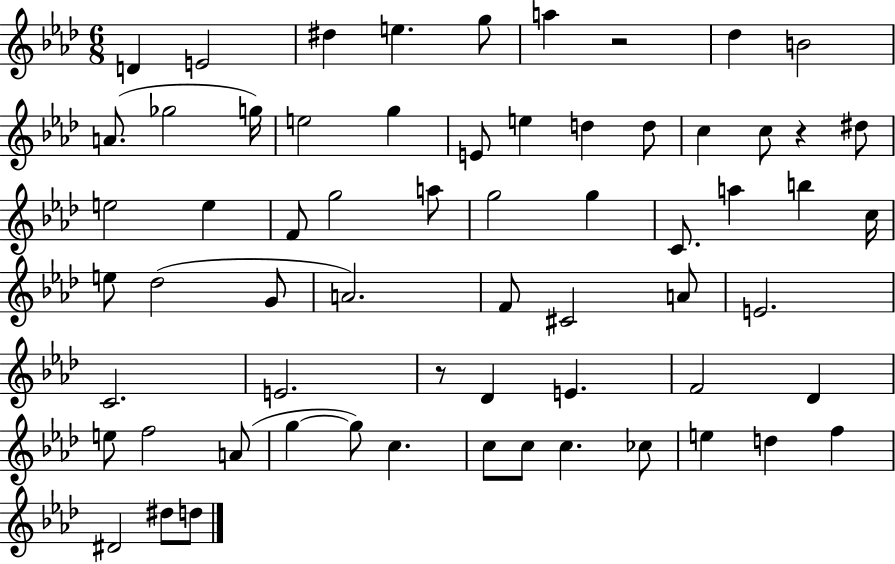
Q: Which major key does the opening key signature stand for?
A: Ab major